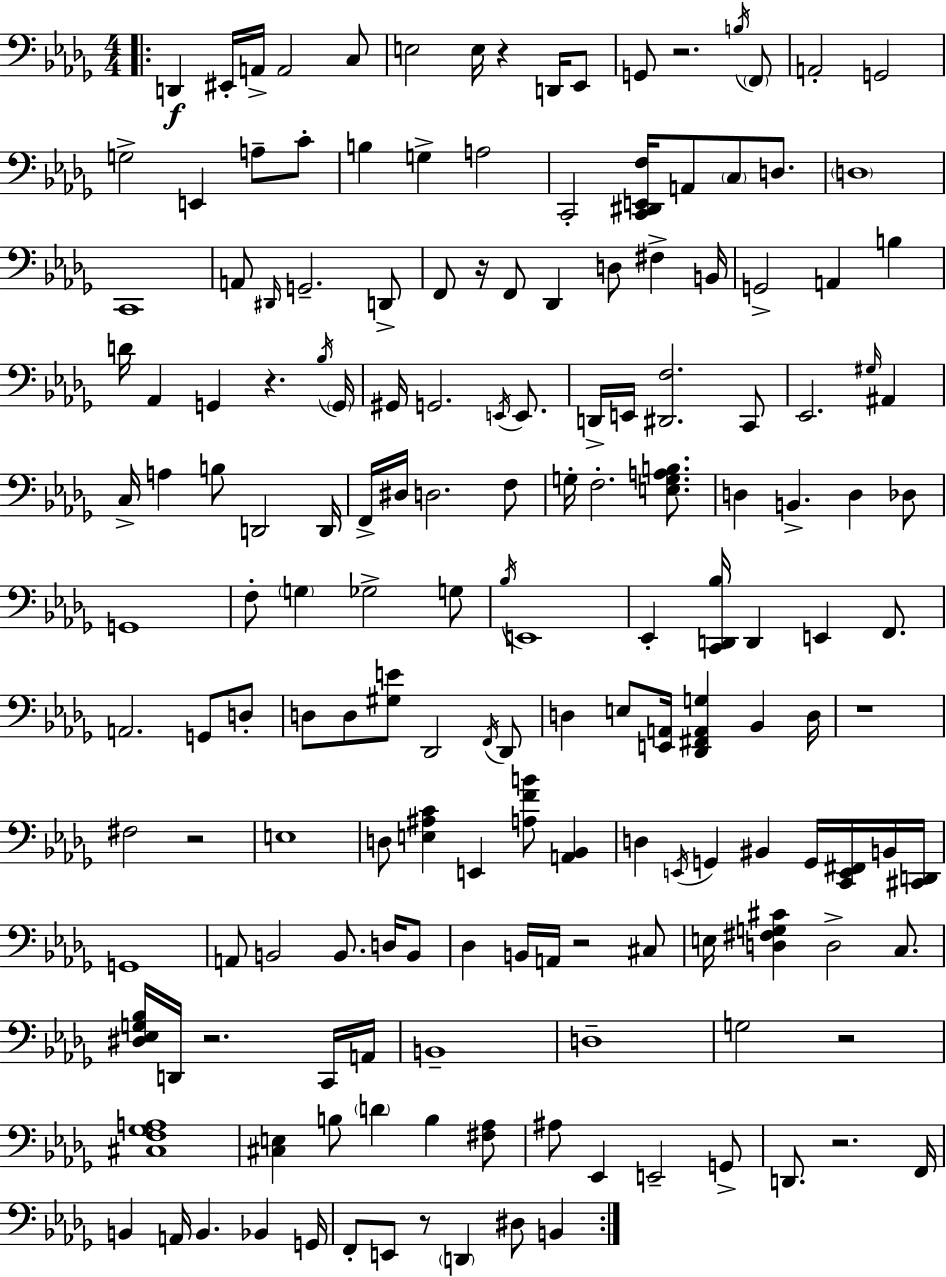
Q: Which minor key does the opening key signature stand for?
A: Bb minor